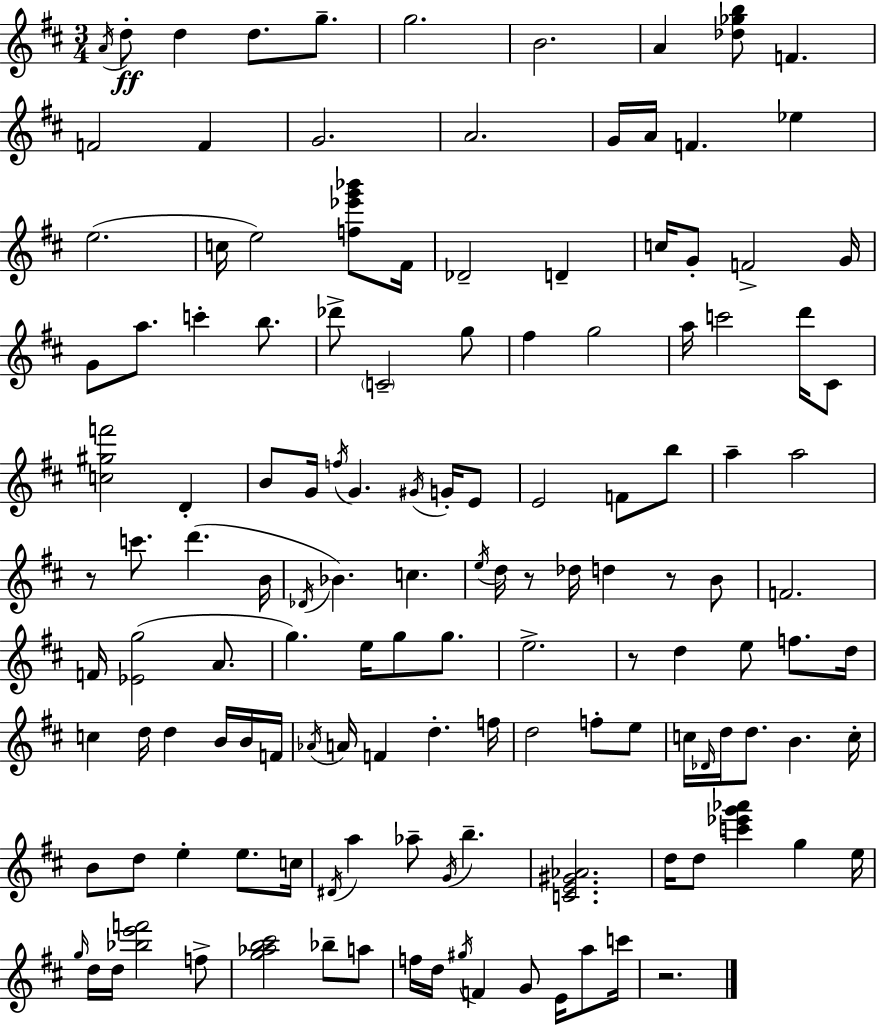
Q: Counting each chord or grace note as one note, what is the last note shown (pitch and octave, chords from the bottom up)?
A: C6